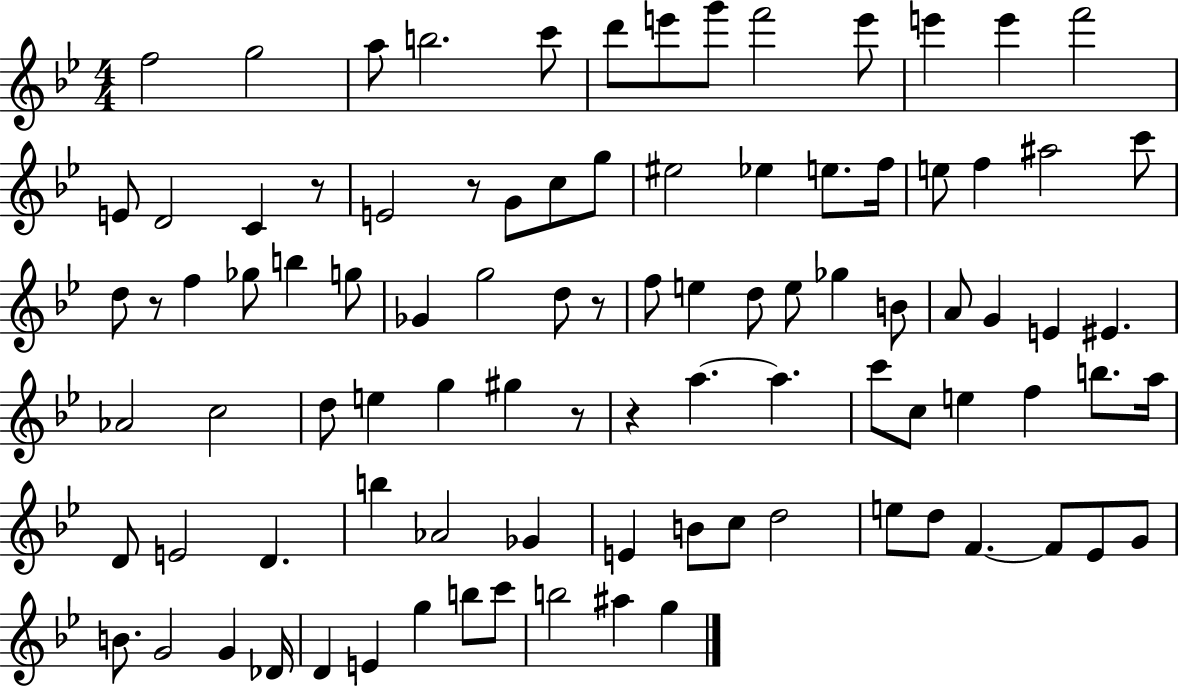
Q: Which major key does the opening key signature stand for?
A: Bb major